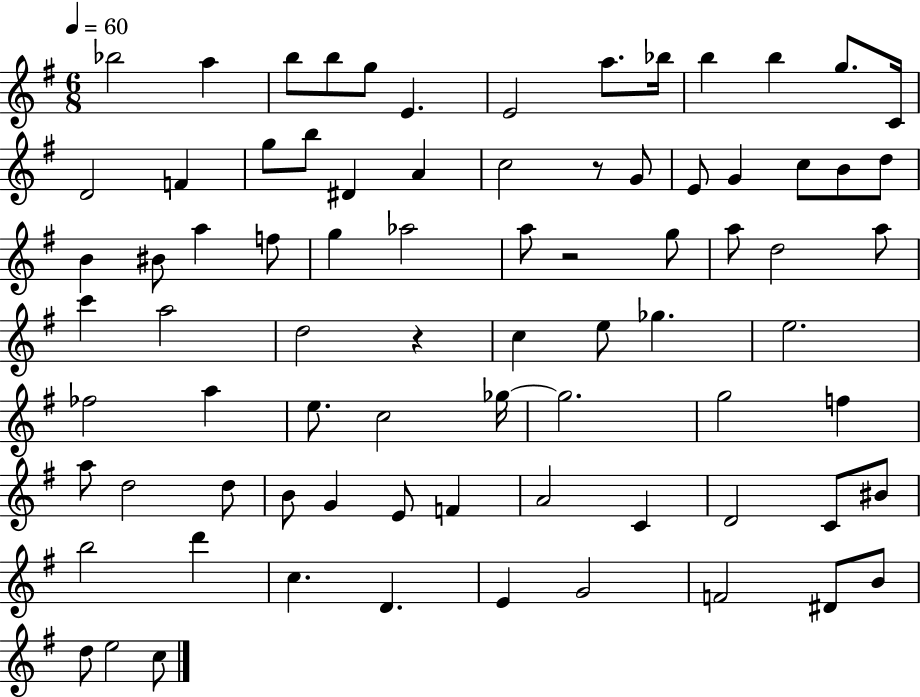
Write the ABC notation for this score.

X:1
T:
M:6/8
L:1/8
Q:1/4=60
K:G
_b4 a2 | b b g E3 | E4 a3/2 _b/2 | b2 b2 g3/2 C/2 |
D4 =F2 | g b ^D2 A2 | c4 z G | E G2 c B d |
B2 ^B a2 =f | g2 _a4 | a z4 g | a d4 a |
c'2 a4 | d4 z2 | c2 e _g3 | e6 |
_f4 a2 | e3/2 c4 _g/2- | _g6 | g4 =f2 |
a d4 d | B G2 E =F2 | A4 C2 | D4 C ^B |
b4 d'2 | c3 D3 | E2 G4 | =F4 ^D B |
d e4 c |]